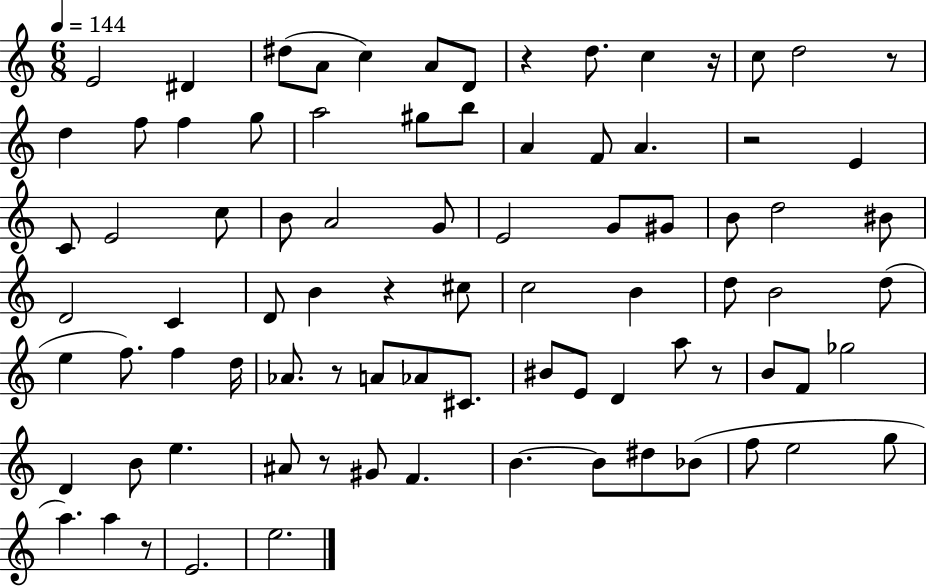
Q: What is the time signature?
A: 6/8